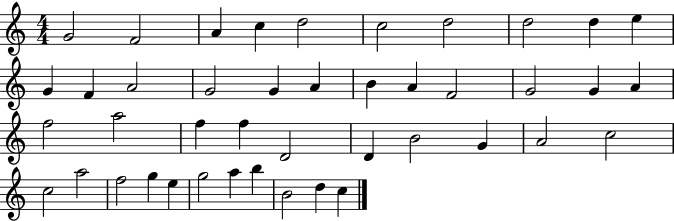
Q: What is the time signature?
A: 4/4